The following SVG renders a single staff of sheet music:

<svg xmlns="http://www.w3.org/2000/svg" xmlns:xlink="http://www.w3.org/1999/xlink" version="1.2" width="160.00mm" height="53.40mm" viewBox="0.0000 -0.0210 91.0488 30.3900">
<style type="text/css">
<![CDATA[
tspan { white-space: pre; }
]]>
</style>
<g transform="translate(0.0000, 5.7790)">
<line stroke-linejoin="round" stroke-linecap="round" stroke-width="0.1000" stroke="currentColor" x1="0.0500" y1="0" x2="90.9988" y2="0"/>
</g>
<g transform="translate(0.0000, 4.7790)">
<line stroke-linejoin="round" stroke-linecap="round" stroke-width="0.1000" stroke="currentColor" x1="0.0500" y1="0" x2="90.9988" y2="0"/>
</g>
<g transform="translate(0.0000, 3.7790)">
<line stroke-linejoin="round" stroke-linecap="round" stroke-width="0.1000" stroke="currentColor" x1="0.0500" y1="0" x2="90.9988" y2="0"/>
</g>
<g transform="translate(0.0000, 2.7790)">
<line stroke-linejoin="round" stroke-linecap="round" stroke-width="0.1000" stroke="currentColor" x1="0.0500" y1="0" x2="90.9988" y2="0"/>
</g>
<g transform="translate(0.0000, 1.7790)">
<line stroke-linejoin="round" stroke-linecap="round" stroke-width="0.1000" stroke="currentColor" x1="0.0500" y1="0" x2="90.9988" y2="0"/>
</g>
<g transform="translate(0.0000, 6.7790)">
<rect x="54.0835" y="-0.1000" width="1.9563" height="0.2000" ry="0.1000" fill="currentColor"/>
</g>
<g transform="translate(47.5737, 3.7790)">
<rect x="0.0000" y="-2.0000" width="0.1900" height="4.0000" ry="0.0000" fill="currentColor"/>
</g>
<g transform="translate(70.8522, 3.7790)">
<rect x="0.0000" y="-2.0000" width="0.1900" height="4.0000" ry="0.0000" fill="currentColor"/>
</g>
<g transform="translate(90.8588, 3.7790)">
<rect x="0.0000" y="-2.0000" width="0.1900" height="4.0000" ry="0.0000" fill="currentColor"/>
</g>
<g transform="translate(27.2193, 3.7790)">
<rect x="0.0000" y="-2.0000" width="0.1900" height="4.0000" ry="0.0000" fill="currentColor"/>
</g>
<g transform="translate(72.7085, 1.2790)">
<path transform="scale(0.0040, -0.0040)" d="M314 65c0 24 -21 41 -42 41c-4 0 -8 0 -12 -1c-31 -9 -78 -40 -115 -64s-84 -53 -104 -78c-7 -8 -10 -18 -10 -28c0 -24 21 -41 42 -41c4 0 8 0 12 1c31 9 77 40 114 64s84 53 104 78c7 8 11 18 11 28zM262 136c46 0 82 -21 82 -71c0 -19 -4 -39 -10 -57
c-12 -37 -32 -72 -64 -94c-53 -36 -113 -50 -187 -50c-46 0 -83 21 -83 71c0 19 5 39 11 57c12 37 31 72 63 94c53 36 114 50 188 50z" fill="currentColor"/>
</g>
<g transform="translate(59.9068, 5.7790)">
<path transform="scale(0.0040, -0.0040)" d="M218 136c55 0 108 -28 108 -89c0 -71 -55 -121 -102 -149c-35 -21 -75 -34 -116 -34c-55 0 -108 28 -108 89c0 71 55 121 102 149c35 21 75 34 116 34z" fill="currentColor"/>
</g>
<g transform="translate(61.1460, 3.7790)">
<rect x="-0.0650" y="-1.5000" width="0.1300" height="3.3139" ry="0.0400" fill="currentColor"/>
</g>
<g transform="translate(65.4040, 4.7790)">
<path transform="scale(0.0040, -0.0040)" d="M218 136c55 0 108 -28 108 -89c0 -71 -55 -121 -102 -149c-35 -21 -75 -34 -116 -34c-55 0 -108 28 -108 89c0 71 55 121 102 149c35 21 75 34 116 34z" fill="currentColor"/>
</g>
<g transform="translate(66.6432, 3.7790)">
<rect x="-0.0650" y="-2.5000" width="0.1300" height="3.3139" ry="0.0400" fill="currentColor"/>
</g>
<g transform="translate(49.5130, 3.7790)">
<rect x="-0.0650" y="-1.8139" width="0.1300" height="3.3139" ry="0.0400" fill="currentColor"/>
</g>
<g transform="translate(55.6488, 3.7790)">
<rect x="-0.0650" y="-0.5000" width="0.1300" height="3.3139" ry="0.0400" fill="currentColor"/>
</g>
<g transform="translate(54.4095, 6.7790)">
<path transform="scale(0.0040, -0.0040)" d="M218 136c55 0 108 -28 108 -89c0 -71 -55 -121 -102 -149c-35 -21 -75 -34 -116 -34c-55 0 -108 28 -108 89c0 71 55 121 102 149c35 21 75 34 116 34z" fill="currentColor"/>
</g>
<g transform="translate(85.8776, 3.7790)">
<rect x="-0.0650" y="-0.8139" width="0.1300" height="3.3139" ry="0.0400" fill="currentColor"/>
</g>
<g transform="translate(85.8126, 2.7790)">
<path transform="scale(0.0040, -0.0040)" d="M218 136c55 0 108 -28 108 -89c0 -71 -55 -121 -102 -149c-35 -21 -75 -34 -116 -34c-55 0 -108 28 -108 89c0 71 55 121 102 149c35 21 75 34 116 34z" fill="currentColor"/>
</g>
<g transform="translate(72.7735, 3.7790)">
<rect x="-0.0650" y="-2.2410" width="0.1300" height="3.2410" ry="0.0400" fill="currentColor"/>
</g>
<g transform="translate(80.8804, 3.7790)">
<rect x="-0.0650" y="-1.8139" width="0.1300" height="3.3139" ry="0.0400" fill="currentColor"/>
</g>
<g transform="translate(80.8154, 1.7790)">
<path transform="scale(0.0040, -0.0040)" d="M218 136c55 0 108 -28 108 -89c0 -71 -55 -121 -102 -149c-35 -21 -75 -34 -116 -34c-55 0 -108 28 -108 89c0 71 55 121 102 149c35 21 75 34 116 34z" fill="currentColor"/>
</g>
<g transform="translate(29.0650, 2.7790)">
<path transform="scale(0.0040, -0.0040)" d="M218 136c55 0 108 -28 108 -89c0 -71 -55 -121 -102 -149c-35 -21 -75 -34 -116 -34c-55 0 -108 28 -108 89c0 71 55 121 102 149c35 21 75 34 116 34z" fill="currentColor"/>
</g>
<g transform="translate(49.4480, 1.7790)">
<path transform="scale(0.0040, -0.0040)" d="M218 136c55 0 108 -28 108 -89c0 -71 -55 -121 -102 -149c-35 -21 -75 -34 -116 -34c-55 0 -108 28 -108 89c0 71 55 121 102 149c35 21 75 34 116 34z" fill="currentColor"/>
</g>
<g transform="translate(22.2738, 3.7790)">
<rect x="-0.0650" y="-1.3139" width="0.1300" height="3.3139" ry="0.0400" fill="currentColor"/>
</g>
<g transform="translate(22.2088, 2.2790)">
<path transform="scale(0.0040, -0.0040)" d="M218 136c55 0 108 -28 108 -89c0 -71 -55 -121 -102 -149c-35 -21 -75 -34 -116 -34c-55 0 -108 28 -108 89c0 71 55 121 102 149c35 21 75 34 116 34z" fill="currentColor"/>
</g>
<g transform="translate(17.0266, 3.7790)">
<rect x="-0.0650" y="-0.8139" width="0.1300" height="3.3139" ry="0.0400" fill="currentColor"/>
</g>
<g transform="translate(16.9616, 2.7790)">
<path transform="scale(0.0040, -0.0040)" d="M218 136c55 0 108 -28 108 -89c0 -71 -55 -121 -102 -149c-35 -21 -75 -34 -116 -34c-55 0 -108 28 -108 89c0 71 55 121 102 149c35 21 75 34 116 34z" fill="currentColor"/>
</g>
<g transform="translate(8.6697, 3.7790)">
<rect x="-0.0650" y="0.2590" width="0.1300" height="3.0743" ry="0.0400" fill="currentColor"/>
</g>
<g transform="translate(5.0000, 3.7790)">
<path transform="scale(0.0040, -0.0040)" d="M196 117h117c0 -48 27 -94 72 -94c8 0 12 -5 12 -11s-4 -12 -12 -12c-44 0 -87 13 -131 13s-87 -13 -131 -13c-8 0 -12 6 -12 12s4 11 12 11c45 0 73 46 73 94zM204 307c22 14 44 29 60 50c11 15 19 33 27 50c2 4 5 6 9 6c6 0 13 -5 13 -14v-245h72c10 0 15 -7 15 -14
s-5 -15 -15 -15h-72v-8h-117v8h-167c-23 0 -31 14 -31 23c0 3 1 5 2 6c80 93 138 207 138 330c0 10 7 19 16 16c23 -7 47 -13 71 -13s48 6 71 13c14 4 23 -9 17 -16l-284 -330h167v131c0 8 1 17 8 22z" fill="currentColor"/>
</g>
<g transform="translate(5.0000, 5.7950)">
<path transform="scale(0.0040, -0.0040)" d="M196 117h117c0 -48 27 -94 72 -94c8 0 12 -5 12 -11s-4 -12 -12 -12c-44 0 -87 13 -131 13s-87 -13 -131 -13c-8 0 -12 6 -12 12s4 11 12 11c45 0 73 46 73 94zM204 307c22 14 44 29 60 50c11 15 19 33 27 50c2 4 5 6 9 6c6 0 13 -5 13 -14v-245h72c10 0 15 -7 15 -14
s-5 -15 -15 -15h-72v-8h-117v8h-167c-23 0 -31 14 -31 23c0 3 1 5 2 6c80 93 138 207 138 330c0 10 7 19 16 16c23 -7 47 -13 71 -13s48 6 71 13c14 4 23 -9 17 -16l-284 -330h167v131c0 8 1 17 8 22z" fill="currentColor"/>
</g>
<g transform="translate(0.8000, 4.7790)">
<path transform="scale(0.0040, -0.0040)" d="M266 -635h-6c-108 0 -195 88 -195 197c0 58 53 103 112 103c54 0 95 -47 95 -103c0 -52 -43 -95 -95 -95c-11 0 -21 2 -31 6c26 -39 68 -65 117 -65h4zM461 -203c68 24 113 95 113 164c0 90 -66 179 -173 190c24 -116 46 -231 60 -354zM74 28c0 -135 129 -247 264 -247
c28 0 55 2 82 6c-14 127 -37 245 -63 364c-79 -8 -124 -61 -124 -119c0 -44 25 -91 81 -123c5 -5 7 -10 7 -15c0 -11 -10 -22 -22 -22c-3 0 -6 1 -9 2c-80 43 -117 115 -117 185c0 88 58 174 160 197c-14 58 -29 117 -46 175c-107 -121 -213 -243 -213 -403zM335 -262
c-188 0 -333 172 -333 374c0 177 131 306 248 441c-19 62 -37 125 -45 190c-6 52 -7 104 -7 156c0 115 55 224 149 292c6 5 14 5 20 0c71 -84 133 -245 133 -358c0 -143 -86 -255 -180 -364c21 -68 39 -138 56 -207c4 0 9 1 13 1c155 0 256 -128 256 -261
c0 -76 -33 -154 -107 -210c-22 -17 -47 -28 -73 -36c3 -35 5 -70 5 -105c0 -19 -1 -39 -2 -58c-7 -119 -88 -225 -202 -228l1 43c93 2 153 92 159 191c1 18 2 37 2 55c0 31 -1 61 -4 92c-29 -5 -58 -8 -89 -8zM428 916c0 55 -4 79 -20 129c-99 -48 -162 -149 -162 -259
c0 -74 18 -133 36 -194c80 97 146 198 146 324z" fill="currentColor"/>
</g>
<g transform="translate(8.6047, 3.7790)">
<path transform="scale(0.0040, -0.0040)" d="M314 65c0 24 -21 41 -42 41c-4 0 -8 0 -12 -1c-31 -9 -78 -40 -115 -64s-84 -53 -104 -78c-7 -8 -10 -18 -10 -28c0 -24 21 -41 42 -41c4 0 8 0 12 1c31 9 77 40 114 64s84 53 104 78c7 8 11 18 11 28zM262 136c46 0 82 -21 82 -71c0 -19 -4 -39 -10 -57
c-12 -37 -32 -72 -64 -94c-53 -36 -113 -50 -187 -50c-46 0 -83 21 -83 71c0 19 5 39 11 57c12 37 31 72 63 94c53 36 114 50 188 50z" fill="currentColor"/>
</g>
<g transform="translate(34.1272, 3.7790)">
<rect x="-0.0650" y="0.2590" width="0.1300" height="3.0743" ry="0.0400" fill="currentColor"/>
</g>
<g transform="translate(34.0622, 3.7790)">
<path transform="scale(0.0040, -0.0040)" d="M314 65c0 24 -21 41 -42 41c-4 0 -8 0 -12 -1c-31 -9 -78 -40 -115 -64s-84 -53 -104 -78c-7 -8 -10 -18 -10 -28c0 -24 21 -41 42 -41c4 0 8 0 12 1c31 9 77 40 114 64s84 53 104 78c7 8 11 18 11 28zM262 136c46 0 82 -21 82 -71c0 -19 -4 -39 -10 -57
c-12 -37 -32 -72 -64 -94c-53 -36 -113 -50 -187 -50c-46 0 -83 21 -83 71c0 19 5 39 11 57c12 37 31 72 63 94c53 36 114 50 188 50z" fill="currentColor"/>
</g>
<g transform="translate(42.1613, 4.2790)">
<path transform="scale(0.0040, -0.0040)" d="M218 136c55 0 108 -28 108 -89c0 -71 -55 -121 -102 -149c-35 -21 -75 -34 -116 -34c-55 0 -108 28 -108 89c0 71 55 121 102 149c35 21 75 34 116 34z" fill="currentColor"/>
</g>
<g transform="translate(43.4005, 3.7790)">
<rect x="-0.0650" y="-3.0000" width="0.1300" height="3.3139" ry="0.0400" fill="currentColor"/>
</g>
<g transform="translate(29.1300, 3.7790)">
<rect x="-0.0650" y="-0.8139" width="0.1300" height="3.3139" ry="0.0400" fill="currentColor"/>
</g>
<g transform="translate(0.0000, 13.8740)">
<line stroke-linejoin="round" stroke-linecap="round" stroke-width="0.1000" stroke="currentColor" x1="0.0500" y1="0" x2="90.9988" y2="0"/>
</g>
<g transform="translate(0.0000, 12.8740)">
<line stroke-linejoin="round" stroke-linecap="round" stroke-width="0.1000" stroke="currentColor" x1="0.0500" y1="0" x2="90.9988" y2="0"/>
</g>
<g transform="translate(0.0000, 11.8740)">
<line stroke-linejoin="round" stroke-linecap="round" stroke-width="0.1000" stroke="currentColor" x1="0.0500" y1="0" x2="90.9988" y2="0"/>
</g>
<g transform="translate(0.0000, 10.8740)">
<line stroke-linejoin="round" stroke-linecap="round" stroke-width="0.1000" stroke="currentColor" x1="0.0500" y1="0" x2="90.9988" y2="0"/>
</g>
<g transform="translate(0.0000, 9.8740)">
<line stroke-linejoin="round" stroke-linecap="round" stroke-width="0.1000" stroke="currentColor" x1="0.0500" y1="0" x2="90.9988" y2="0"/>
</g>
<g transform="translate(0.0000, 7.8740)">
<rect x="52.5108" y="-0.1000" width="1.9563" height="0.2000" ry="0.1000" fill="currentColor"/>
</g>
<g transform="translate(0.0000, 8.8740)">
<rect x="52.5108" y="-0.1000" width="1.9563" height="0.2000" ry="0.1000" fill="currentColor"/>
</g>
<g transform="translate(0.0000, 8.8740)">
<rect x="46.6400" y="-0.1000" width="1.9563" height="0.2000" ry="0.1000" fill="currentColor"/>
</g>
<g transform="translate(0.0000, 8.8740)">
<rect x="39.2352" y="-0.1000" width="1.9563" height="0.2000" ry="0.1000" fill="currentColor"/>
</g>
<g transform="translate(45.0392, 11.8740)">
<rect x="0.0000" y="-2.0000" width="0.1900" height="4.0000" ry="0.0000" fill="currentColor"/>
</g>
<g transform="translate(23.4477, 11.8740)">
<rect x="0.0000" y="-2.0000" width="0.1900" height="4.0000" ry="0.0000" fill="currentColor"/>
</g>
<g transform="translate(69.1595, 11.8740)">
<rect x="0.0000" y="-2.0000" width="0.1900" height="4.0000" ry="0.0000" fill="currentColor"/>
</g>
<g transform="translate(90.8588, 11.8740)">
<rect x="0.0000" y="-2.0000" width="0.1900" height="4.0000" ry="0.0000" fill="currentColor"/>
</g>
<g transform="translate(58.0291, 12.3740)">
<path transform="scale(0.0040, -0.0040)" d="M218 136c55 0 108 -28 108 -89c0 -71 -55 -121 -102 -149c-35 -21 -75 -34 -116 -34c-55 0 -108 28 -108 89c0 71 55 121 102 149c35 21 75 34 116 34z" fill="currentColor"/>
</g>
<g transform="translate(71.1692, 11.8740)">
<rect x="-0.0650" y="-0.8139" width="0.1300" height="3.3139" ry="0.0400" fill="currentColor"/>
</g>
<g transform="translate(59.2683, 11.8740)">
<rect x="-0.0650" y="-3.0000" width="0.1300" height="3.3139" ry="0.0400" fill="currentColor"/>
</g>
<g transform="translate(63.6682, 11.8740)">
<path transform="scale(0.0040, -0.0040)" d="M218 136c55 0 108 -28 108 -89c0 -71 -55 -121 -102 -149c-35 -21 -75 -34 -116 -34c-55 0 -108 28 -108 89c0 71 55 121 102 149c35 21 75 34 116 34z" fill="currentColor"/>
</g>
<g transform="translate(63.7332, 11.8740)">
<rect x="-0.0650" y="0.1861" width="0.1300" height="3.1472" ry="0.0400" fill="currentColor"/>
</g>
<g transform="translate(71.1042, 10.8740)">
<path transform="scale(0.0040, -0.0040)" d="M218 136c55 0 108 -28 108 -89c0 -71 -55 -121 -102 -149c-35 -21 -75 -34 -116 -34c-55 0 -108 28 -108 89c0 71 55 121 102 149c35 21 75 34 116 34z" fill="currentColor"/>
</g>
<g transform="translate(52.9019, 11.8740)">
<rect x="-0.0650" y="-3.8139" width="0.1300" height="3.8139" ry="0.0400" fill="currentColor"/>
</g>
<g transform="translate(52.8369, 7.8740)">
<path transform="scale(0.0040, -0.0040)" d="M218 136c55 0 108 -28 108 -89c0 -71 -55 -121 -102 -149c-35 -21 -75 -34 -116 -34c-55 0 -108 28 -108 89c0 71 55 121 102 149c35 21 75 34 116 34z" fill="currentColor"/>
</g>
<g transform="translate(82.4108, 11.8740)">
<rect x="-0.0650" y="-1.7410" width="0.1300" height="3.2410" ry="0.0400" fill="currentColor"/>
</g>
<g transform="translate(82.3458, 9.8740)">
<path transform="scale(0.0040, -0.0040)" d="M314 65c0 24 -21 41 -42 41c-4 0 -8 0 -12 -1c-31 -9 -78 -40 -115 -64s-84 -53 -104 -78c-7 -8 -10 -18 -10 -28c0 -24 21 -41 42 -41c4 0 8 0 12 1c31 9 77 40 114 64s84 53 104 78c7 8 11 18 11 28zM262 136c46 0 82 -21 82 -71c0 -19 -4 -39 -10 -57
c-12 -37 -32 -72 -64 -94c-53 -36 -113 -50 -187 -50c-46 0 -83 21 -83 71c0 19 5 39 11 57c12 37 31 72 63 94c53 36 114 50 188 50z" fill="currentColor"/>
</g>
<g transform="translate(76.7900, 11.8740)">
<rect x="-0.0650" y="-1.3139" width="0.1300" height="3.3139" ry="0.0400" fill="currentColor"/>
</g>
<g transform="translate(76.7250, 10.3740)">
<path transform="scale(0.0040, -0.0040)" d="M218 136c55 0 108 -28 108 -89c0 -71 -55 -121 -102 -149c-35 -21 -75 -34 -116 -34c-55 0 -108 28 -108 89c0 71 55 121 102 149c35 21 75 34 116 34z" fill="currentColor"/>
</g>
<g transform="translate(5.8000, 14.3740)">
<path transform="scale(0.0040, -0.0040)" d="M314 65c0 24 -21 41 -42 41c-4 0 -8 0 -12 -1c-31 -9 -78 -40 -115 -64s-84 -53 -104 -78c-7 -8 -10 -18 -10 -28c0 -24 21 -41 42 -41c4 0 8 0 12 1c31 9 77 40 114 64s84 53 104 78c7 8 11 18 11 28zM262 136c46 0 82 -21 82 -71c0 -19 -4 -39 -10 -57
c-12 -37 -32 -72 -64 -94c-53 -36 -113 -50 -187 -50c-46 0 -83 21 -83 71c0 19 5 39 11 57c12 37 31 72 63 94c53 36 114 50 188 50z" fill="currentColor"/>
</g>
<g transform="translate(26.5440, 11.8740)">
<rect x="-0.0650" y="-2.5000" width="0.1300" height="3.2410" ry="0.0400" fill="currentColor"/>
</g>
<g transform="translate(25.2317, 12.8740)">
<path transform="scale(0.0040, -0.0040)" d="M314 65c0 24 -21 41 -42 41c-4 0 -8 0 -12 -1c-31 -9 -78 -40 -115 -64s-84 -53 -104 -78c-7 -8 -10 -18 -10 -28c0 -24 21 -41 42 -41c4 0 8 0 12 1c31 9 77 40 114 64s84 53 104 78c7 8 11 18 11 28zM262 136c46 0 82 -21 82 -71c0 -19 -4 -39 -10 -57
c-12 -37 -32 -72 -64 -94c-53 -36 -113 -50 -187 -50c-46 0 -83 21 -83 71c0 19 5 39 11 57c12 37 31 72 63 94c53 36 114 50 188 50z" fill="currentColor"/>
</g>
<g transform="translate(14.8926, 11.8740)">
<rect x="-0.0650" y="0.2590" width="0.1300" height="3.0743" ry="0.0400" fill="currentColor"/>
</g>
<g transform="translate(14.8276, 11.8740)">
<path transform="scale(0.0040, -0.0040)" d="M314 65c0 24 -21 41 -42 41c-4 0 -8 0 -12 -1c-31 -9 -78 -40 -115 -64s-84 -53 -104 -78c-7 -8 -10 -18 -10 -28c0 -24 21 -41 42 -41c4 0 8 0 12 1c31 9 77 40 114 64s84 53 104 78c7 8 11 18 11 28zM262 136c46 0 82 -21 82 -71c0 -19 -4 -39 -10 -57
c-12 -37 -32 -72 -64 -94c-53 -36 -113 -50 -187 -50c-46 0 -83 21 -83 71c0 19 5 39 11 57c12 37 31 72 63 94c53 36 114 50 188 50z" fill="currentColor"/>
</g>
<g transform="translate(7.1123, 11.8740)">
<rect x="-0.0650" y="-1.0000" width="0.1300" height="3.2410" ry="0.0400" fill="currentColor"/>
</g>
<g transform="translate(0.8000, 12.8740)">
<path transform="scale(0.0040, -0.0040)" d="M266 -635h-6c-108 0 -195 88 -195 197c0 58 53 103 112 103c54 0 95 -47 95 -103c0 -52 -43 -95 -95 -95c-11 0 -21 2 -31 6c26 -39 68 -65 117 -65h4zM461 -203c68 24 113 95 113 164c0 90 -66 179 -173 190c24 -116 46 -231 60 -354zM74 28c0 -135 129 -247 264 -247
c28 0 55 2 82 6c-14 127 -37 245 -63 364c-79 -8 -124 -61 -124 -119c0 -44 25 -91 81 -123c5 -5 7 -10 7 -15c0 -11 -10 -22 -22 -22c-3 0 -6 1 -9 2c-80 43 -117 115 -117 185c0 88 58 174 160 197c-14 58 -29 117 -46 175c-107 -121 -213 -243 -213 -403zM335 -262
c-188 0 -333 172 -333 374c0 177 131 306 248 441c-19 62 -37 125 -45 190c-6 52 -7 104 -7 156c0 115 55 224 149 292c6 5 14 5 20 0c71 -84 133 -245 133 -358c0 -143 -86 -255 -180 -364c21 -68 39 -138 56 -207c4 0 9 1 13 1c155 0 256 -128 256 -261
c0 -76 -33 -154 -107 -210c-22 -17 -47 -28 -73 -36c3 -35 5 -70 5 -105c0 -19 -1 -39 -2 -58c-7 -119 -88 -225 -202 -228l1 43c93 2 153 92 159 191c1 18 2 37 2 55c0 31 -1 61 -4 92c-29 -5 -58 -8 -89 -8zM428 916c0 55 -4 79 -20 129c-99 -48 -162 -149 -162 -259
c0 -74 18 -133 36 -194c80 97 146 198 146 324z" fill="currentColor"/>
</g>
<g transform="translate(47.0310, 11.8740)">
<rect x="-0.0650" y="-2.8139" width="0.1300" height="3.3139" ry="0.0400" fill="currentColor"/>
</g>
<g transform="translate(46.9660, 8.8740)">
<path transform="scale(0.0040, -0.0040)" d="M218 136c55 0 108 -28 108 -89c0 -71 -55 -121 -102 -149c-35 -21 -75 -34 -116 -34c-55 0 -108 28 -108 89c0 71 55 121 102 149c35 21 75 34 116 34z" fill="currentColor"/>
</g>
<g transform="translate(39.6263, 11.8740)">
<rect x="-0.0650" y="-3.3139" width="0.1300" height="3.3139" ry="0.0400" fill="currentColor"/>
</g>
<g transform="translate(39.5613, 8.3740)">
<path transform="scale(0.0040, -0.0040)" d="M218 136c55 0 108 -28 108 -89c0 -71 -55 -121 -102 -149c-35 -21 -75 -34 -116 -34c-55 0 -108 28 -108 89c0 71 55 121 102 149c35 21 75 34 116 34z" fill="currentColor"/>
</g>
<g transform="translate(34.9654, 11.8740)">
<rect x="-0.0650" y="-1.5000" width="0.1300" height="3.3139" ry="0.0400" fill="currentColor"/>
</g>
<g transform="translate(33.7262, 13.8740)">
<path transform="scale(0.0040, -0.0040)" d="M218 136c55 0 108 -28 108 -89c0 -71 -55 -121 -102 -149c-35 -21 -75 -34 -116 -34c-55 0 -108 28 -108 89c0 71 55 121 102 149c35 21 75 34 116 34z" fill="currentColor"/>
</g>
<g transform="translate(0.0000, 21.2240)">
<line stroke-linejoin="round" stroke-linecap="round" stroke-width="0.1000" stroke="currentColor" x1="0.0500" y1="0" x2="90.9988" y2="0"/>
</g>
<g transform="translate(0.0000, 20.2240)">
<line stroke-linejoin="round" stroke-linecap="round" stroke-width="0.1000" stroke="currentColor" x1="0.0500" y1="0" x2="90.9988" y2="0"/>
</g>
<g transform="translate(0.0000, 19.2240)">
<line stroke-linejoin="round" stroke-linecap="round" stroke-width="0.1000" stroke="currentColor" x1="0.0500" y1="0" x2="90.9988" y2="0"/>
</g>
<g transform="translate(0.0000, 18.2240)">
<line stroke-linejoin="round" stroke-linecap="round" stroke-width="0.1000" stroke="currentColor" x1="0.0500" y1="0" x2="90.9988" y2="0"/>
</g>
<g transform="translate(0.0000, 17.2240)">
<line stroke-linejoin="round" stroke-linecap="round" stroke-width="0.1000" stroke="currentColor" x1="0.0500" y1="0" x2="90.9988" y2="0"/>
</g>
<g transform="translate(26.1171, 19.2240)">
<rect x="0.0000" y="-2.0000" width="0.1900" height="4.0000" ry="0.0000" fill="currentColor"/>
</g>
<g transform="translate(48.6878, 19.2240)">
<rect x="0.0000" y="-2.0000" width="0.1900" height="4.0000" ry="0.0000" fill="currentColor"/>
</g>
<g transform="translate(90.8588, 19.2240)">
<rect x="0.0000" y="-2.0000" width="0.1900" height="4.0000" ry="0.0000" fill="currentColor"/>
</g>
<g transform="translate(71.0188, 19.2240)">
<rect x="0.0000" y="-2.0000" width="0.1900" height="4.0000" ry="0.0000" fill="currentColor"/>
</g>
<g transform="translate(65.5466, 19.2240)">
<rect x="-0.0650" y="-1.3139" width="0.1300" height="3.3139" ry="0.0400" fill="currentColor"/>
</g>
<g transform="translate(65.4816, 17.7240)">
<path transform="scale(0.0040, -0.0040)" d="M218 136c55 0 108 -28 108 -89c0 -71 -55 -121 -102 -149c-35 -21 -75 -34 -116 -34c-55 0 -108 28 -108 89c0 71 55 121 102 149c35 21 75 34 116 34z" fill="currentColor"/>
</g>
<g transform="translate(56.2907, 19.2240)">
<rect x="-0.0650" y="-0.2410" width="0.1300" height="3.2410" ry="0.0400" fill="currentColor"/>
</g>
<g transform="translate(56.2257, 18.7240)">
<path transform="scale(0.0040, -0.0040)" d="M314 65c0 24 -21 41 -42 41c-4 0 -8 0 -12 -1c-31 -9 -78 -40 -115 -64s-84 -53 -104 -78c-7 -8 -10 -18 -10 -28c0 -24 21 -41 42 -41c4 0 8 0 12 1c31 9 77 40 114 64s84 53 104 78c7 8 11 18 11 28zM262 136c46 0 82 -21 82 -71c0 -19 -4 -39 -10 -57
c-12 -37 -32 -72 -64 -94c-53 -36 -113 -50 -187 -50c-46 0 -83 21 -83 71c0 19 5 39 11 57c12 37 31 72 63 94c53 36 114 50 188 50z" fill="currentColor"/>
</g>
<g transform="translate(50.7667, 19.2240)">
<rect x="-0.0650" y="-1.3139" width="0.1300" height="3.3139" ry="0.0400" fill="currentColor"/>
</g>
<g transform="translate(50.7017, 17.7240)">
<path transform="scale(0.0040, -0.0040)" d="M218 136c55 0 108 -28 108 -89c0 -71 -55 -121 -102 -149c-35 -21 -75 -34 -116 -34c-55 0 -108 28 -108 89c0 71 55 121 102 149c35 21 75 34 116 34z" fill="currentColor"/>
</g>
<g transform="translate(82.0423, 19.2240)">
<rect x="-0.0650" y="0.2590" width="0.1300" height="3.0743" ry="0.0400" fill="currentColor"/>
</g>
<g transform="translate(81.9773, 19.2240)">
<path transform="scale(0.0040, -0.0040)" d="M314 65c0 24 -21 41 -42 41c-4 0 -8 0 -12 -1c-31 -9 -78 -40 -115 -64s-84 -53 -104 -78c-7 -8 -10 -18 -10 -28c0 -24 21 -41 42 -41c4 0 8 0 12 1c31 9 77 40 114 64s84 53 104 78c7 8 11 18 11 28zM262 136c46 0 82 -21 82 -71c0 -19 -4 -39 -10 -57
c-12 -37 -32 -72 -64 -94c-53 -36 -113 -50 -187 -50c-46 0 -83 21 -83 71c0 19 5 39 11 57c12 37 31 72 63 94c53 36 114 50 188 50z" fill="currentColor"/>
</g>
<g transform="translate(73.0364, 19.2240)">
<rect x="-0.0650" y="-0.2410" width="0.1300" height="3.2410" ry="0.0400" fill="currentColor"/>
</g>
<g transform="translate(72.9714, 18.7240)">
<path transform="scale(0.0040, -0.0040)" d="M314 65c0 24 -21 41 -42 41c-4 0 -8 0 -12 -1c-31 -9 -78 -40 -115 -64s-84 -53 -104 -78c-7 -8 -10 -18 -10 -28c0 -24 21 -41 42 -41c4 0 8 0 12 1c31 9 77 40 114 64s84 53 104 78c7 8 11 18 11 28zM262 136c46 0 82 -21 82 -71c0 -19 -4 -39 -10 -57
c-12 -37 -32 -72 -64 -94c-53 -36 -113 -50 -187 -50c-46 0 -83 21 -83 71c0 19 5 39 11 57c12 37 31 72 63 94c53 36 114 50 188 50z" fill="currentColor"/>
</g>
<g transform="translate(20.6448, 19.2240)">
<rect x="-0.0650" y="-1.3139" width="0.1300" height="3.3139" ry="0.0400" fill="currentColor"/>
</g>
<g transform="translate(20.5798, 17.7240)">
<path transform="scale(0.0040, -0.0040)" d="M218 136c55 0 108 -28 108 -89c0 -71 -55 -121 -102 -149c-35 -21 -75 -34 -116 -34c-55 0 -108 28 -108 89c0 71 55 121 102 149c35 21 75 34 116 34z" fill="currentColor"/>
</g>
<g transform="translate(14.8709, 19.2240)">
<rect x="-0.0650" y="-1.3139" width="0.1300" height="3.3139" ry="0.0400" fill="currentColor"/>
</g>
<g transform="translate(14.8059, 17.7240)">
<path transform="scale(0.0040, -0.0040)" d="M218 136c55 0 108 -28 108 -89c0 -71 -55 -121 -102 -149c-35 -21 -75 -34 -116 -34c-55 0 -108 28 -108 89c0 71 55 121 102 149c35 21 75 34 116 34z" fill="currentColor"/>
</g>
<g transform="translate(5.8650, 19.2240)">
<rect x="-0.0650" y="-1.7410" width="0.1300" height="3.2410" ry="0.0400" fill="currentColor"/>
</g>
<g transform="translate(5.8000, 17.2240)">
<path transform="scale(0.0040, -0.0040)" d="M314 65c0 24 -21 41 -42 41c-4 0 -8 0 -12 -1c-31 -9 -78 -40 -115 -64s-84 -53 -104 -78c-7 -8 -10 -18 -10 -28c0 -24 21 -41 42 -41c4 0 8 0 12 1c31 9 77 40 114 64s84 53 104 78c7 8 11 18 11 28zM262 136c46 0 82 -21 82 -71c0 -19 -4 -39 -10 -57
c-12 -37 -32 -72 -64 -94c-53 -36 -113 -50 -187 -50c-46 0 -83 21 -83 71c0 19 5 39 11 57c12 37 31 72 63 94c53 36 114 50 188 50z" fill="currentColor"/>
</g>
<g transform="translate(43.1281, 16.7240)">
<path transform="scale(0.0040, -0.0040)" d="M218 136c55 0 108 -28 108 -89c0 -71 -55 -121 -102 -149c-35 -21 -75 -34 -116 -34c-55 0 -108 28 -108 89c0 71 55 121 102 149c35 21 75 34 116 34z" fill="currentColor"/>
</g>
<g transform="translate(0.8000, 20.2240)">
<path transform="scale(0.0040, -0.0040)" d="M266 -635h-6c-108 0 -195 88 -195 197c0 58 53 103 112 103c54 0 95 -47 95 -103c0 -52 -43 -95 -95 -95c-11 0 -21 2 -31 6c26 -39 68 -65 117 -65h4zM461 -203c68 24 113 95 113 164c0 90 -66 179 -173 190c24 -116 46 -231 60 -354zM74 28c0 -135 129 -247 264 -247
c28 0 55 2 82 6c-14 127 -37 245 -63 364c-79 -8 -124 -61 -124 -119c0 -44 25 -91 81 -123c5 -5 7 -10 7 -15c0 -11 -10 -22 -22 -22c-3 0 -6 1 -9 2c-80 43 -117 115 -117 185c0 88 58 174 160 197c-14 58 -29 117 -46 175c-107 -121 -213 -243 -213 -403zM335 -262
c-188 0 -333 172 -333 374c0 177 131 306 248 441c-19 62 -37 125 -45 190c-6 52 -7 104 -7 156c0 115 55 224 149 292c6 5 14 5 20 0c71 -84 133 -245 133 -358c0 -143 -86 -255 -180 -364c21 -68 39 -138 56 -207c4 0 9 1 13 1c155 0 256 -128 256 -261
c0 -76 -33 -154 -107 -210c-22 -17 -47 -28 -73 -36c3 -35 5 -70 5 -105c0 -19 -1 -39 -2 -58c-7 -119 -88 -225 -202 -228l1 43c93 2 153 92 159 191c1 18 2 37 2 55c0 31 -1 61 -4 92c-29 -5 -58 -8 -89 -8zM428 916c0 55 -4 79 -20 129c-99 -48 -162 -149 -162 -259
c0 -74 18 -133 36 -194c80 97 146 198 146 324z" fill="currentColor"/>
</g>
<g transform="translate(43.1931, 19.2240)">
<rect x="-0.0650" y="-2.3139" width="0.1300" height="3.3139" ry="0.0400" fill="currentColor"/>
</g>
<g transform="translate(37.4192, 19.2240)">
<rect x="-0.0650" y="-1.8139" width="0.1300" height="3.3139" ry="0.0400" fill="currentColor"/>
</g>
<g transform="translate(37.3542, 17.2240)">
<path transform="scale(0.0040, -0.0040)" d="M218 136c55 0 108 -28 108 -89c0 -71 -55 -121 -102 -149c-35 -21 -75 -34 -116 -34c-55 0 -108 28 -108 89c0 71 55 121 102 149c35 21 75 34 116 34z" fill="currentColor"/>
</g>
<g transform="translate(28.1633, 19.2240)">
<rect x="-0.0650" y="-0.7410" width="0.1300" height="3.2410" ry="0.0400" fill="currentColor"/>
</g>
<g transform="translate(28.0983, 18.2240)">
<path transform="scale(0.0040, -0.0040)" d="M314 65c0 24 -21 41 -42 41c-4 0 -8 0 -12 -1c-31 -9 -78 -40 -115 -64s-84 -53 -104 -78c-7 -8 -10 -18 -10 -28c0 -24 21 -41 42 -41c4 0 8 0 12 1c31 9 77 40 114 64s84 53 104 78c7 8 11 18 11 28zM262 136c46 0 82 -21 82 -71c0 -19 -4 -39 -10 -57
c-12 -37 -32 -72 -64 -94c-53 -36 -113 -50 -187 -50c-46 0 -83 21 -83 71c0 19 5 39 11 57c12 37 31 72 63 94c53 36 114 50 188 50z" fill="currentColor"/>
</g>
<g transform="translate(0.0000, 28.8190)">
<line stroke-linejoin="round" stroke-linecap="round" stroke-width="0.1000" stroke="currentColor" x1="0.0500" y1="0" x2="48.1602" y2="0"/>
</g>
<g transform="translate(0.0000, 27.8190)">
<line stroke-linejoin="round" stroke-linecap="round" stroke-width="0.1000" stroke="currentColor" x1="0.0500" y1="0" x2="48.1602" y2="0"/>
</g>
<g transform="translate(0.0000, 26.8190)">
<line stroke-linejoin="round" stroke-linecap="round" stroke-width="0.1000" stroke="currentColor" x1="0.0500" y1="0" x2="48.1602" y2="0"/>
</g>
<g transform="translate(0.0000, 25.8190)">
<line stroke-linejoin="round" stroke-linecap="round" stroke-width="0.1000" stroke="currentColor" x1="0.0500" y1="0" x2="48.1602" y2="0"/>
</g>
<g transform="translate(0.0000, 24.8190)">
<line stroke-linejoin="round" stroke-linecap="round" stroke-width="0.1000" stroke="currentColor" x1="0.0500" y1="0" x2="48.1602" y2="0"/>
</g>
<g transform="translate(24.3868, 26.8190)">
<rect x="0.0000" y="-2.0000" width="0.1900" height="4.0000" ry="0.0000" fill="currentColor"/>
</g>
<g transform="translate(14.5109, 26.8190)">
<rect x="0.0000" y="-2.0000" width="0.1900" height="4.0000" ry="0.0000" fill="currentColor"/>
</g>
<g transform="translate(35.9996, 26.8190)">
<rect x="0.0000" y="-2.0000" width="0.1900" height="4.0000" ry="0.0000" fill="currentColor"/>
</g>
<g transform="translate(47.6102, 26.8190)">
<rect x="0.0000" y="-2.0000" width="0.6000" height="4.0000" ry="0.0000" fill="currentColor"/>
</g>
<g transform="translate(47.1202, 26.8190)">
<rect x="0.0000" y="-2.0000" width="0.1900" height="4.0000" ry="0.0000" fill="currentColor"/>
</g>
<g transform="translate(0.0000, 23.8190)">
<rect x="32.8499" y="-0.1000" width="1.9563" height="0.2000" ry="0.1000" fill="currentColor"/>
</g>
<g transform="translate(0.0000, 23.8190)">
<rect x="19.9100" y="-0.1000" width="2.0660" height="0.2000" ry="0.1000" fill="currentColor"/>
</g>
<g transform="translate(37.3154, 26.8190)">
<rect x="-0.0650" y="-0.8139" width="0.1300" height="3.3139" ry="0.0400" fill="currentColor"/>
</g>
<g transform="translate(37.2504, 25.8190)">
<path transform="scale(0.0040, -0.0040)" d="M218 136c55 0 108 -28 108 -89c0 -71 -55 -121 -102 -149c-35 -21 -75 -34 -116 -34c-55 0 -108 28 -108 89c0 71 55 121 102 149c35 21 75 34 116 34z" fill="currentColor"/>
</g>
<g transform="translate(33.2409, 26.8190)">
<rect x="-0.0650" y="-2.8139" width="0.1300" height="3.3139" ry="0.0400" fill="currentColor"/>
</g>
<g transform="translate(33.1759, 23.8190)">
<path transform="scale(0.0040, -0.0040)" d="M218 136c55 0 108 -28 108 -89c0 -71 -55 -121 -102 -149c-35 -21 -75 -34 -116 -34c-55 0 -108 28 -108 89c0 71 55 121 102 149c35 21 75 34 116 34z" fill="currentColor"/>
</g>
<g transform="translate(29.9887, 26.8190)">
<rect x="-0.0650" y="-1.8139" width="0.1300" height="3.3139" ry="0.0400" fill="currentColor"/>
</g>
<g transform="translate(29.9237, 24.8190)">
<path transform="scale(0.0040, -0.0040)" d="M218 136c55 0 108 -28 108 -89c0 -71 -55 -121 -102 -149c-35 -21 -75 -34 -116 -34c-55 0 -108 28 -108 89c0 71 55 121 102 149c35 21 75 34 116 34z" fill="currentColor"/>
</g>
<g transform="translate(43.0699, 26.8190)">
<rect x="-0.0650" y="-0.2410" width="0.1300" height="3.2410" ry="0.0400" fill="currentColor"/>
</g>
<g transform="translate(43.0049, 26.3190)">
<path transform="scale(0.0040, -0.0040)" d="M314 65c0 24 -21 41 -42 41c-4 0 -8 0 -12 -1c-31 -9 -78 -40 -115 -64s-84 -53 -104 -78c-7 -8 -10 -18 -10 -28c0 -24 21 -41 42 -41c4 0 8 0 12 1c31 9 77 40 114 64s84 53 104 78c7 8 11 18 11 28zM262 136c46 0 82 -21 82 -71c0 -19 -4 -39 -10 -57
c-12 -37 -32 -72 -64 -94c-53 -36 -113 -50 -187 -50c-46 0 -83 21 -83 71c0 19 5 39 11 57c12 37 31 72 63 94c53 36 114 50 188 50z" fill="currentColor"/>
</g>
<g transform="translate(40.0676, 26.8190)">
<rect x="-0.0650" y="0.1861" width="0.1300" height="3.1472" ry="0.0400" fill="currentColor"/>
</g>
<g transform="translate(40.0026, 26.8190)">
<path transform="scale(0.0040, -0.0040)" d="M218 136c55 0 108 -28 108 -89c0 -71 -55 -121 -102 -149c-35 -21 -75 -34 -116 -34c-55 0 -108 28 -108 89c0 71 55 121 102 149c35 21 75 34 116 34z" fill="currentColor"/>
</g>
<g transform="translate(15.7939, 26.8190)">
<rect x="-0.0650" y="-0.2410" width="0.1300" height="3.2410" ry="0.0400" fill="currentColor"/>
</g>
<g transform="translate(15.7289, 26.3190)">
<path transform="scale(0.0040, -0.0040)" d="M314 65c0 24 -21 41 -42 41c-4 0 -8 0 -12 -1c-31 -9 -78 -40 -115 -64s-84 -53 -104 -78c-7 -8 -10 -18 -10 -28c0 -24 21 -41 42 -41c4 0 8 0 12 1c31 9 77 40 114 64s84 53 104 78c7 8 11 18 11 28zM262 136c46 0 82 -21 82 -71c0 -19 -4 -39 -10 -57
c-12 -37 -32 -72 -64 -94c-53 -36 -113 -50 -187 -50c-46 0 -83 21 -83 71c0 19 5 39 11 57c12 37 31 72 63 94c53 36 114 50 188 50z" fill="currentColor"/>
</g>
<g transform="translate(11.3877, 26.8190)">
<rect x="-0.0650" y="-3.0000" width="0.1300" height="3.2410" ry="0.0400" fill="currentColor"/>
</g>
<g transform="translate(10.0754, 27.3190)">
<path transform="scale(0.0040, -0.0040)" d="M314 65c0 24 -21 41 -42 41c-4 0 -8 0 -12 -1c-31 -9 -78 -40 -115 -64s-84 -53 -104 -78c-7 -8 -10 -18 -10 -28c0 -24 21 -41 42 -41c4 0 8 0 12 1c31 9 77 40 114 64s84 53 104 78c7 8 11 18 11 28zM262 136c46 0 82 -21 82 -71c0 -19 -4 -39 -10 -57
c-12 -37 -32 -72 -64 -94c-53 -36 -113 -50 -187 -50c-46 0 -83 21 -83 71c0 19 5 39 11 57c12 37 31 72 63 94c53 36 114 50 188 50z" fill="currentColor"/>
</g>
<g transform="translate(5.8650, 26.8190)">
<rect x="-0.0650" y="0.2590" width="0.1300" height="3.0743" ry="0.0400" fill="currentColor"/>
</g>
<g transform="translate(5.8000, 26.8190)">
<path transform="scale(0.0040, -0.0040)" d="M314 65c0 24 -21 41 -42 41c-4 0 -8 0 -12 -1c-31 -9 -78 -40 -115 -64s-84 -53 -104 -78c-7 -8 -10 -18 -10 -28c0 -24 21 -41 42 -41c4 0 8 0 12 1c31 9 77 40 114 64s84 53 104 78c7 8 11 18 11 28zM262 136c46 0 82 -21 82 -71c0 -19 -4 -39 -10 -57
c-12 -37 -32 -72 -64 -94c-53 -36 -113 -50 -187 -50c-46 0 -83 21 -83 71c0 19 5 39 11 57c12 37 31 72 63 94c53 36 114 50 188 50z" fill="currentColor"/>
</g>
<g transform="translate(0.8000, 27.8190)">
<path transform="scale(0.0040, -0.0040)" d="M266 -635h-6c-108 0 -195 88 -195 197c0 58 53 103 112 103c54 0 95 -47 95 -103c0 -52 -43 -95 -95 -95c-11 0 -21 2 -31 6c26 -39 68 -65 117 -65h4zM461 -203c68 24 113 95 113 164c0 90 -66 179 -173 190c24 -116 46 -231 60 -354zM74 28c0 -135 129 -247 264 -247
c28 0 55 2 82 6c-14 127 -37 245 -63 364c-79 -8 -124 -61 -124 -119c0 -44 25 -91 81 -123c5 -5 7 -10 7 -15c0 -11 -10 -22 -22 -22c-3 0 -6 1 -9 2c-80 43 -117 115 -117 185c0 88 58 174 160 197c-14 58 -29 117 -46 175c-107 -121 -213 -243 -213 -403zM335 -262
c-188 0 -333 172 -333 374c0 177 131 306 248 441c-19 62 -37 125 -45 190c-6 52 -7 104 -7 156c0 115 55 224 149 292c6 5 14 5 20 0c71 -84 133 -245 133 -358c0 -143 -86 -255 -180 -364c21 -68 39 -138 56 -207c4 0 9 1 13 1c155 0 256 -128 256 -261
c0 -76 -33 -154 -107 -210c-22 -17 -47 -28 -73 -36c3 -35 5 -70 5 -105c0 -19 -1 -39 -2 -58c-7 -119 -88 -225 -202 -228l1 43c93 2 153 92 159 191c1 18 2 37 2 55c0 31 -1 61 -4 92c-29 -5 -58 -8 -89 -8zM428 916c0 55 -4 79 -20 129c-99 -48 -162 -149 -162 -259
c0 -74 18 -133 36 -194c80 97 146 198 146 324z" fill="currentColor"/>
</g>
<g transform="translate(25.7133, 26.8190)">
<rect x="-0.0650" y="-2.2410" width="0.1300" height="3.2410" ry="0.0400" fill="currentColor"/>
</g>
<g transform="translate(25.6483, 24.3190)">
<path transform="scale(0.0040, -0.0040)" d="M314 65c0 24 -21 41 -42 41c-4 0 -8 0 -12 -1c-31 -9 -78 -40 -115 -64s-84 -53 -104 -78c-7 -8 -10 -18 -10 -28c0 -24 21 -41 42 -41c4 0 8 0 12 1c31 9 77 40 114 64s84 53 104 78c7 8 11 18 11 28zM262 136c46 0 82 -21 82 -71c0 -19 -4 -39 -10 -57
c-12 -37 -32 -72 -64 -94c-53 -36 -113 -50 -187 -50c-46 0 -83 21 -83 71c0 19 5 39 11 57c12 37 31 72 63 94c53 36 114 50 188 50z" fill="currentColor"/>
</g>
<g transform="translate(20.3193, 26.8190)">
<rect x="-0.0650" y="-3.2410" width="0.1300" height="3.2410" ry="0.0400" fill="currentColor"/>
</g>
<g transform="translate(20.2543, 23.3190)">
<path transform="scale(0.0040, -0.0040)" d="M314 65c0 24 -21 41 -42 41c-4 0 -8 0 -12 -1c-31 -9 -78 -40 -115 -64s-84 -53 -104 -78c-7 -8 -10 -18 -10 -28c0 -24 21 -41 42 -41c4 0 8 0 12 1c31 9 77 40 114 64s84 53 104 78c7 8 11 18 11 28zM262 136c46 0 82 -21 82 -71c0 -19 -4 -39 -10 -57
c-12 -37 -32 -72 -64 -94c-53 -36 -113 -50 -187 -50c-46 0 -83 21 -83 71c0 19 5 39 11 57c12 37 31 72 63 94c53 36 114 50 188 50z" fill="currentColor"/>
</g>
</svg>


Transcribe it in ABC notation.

X:1
T:
M:4/4
L:1/8
K:C
B4 d2 e2 | d2 B4 A2 | f2 C2 E2 G2 | g4 f2 d2 |
D4 B4 | G4 E2 b2 | a2 c'2 A2 B2 | d2 e2 f4 |
f4 e2 e2 | d4 f2 g2 | e2 c4 e2 | c4 B4 |
B4 A4 | c4 b4 | g4 f2 a2 | d2 B2 c4 |]